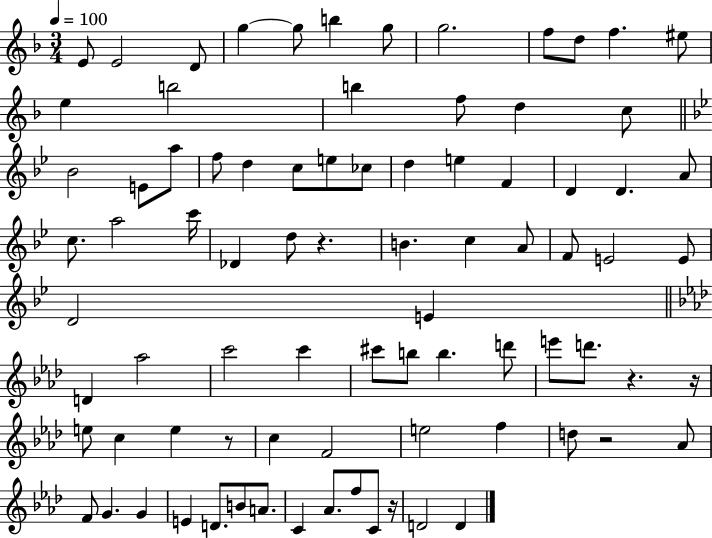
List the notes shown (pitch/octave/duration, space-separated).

E4/e E4/h D4/e G5/q G5/e B5/q G5/e G5/h. F5/e D5/e F5/q. E#5/e E5/q B5/h B5/q F5/e D5/q C5/e Bb4/h E4/e A5/e F5/e D5/q C5/e E5/e Cb5/e D5/q E5/q F4/q D4/q D4/q. A4/e C5/e. A5/h C6/s Db4/q D5/e R/q. B4/q. C5/q A4/e F4/e E4/h E4/e D4/h E4/q D4/q Ab5/h C6/h C6/q C#6/e B5/e B5/q. D6/e E6/e D6/e. R/q. R/s E5/e C5/q E5/q R/e C5/q F4/h E5/h F5/q D5/e R/h Ab4/e F4/e G4/q. G4/q E4/q D4/e. B4/e A4/e. C4/q Ab4/e. F5/e C4/e R/s D4/h D4/q